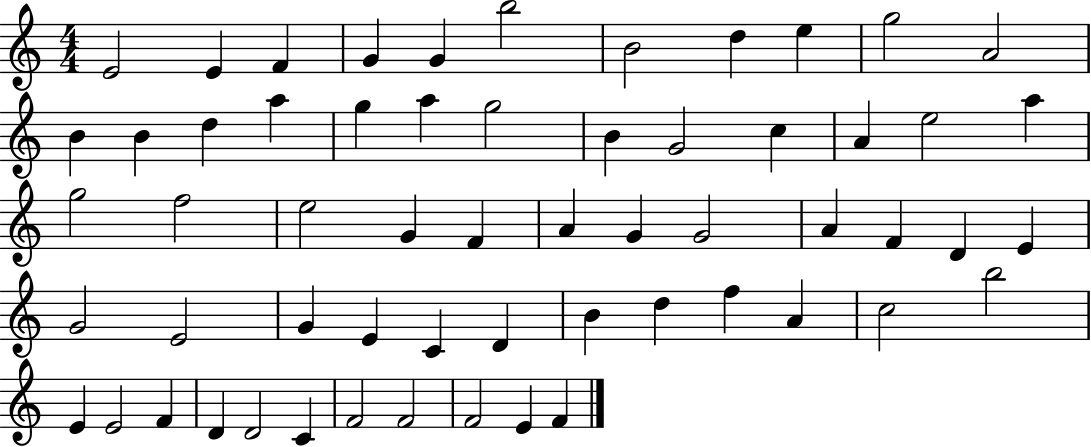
{
  \clef treble
  \numericTimeSignature
  \time 4/4
  \key c \major
  e'2 e'4 f'4 | g'4 g'4 b''2 | b'2 d''4 e''4 | g''2 a'2 | \break b'4 b'4 d''4 a''4 | g''4 a''4 g''2 | b'4 g'2 c''4 | a'4 e''2 a''4 | \break g''2 f''2 | e''2 g'4 f'4 | a'4 g'4 g'2 | a'4 f'4 d'4 e'4 | \break g'2 e'2 | g'4 e'4 c'4 d'4 | b'4 d''4 f''4 a'4 | c''2 b''2 | \break e'4 e'2 f'4 | d'4 d'2 c'4 | f'2 f'2 | f'2 e'4 f'4 | \break \bar "|."
}